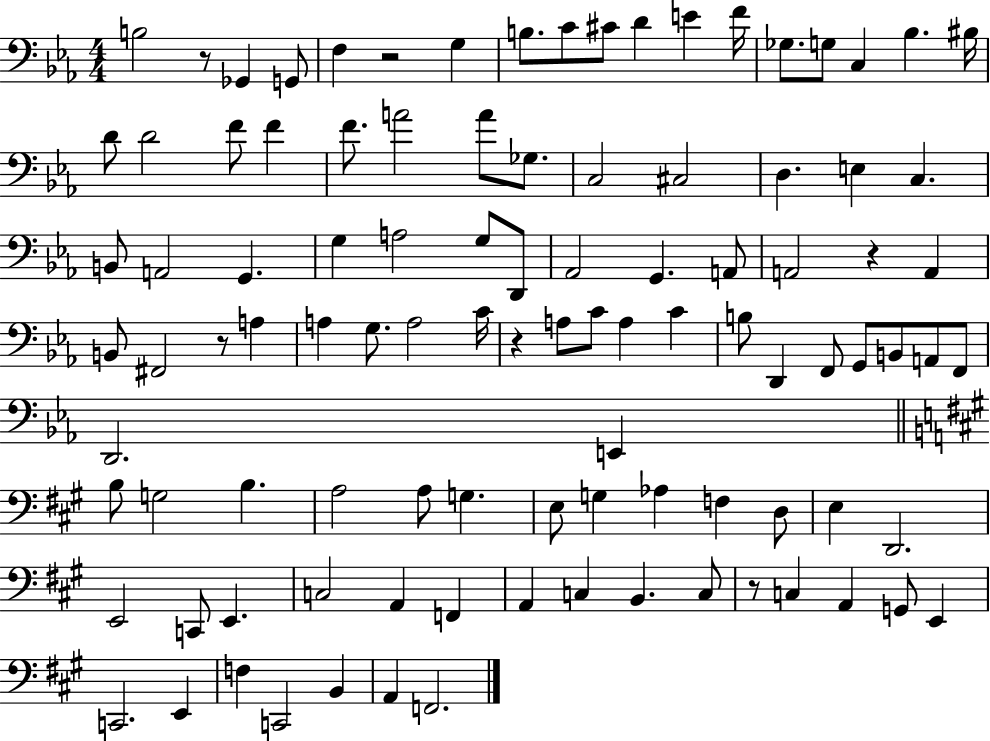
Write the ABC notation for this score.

X:1
T:
M:4/4
L:1/8
K:Eb clef=bass
=B,4 z _G,,2 =G,, | F,2 z4 G,2 | =B,3/2 C ^C D2 =E2 F/2 | _G,3/2 =G, C,2 B,3 ^B,/2 |
D D4 F F2 | F3/2 =A4 =A _G,3/2 | C,4 ^C,4 | D,3 =E,2 C,3 |
=B,, =A,,4 G,,3 | G,2 =A,4 G, D,, | A,,4 G,,3 =A,, | =A,,4 z2 =A,,2 |
=B,, ^F,,4 z =A,2 | =A,2 G,3/2 =A,4 C/2 | z2 =A, C =A,2 C2 | =B, D,,2 F,, G,, =B,, =A,, F,, |
D,,6 =E,,2 ||
K:A clef=bass
B, =G,4 B,3 | A,4 A, =G,3 | E, =G,2 _A,2 =F,2 D, | E,2 D,,6 |
E,,4 =C,, E,,3 | =C,4 A,,2 =F,,2 | A,,2 =C,2 B,,3 =C, | z =C,2 A,,2 =G,, E,,2 |
=C,,6 E,,2 | =F,2 =C,,4 B,,2 | A,,2 =F,,6 |]